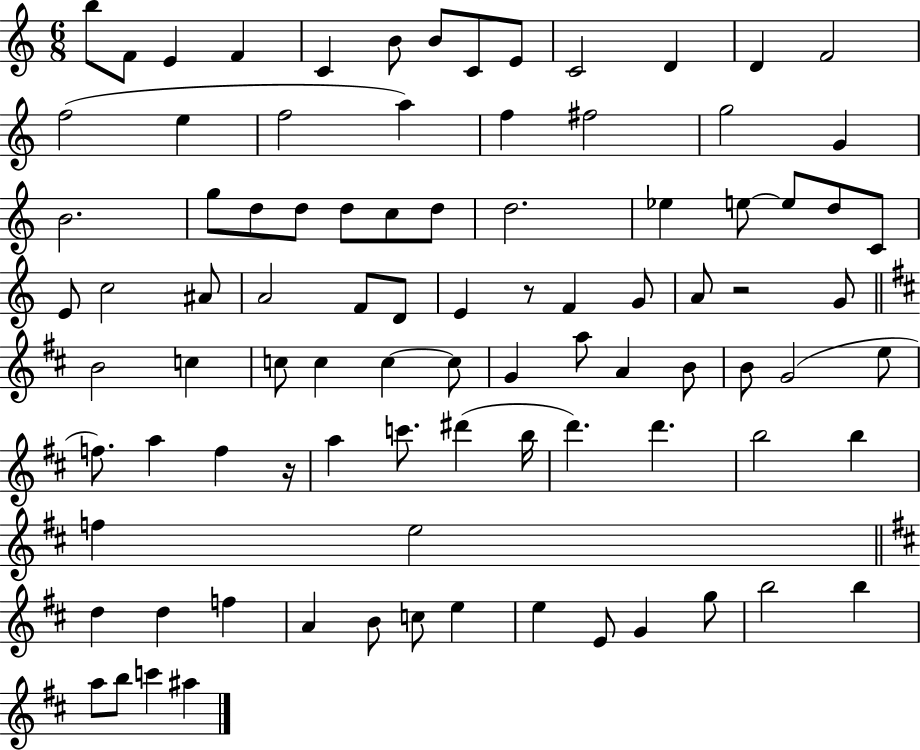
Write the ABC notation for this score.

X:1
T:
M:6/8
L:1/8
K:C
b F E2 F2 | C2 B B C E | C4 D2 | D2 F4 |
(f4 e2 | f4 a2) | f2 ^f4 | g4 G2 |
B6 | g d d d c d | d6 | _e2 =e- =e d C |
E c4 ^A | A4 F D | E2 z F2 G | A z4 G ||
K:D
B4 =c2 | =c =c2 =c2- =c | G2 a A2 B | B (G4 e |
=f3/2) a2 =f2 z/2 | a2 =c'3/2 (^d'2 b/2 | d'3) d'3 | b4 b2 |
=f2 e4 ||
K:Bm
d2 d2 =f2 | A2 B =c e2 | e2 E G2 g | b4 b2 |
a b =c'2 ^a2 |]